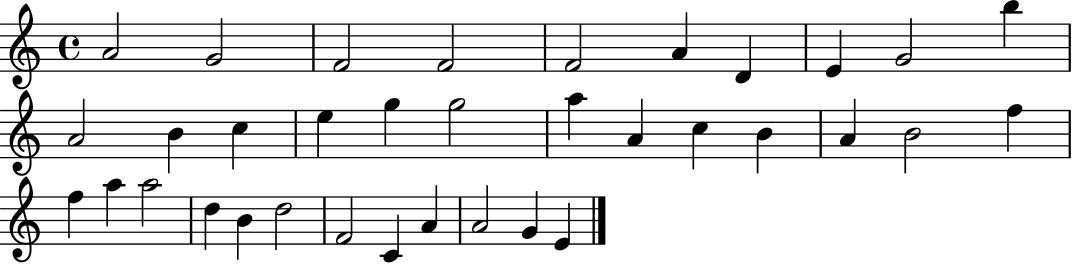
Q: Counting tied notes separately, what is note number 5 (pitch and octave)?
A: F4